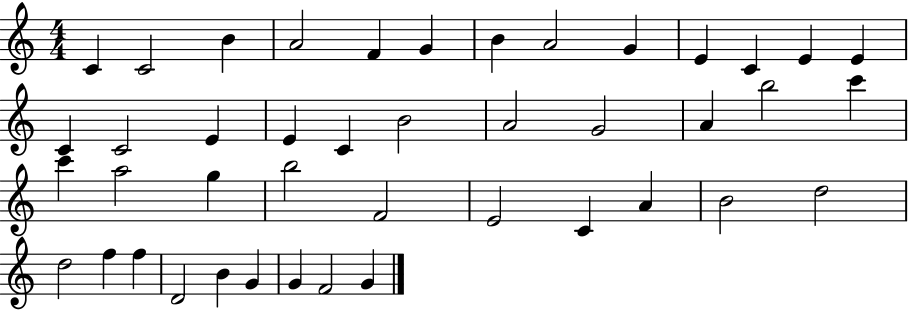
{
  \clef treble
  \numericTimeSignature
  \time 4/4
  \key c \major
  c'4 c'2 b'4 | a'2 f'4 g'4 | b'4 a'2 g'4 | e'4 c'4 e'4 e'4 | \break c'4 c'2 e'4 | e'4 c'4 b'2 | a'2 g'2 | a'4 b''2 c'''4 | \break c'''4 a''2 g''4 | b''2 f'2 | e'2 c'4 a'4 | b'2 d''2 | \break d''2 f''4 f''4 | d'2 b'4 g'4 | g'4 f'2 g'4 | \bar "|."
}